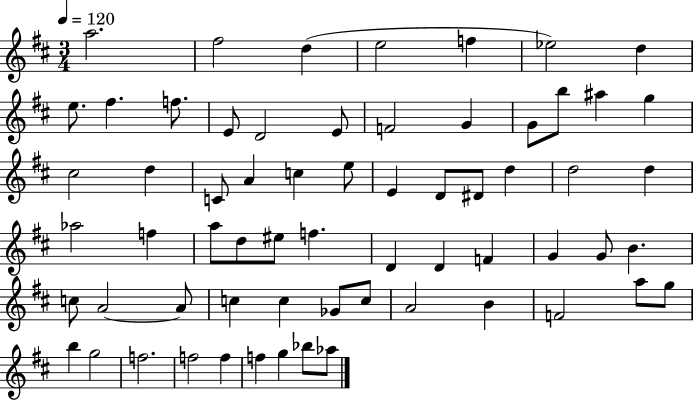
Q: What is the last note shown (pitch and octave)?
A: Ab5